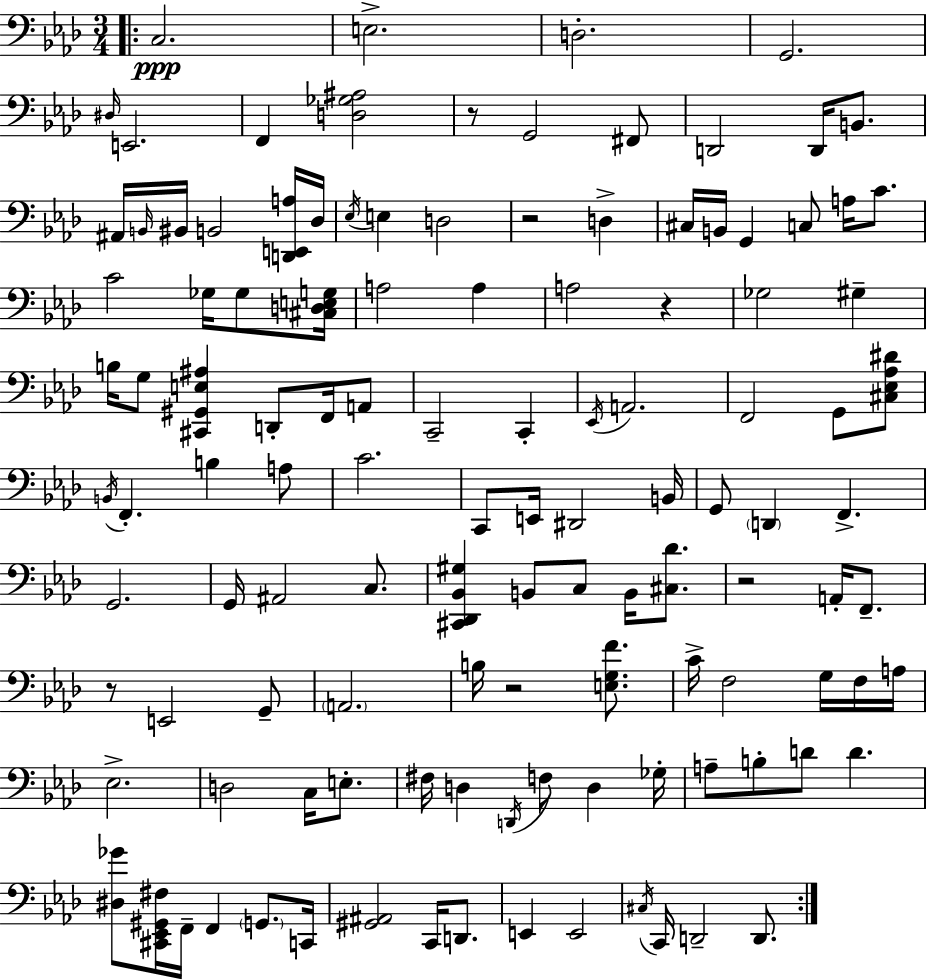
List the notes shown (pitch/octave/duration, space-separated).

C3/h. E3/h. D3/h. G2/h. {D#3/s} E2/h. F2/q [D3,Gb3,A#3]/h R/e G2/h F#2/e D2/h D2/s B2/e. A#2/s {B2/s} B#2/s B2/h [D2,E2,A3]/s Db3/s {Eb3/s} E3/q D3/h R/h D3/q C#3/s B2/s G2/q C3/e A3/s C4/e. C4/h Gb3/s Gb3/e [C#3,D3,E3,G3]/s A3/h A3/q A3/h R/q Gb3/h G#3/q B3/s G3/e [C#2,G#2,E3,A#3]/q D2/e F2/s A2/e C2/h C2/q {Eb2/s} A2/h. F2/h G2/e [C#3,Eb3,Ab3,D#4]/e {B2/s} F2/q. B3/q A3/e C4/h. C2/e E2/s D#2/h B2/s G2/e D2/q F2/q. G2/h. G2/s A#2/h C3/e. [C#2,Db2,Bb2,G#3]/q B2/e C3/e B2/s [C#3,Db4]/e. R/h A2/s F2/e. R/e E2/h G2/e A2/h. B3/s R/h [E3,G3,F4]/e. C4/s F3/h G3/s F3/s A3/s Eb3/h. D3/h C3/s E3/e. F#3/s D3/q {D2/s} F3/e D3/q Gb3/s A3/e B3/e D4/e D4/q. [D#3,Gb4]/e [C#2,Eb2,G#2,F#3]/s F2/s F2/q G2/e. C2/s [G#2,A#2]/h C2/s D2/e. E2/q E2/h {C#3/s} C2/s D2/h D2/e.